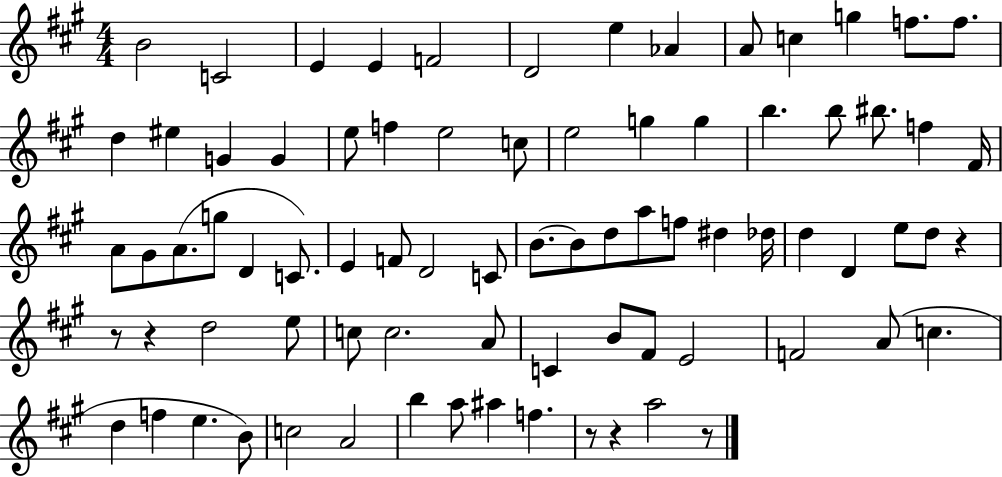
B4/h C4/h E4/q E4/q F4/h D4/h E5/q Ab4/q A4/e C5/q G5/q F5/e. F5/e. D5/q E#5/q G4/q G4/q E5/e F5/q E5/h C5/e E5/h G5/q G5/q B5/q. B5/e B#5/e. F5/q F#4/s A4/e G#4/e A4/e. G5/e D4/q C4/e. E4/q F4/e D4/h C4/e B4/e. B4/e D5/e A5/e F5/e D#5/q Db5/s D5/q D4/q E5/e D5/e R/q R/e R/q D5/h E5/e C5/e C5/h. A4/e C4/q B4/e F#4/e E4/h F4/h A4/e C5/q. D5/q F5/q E5/q. B4/e C5/h A4/h B5/q A5/e A#5/q F5/q. R/e R/q A5/h R/e